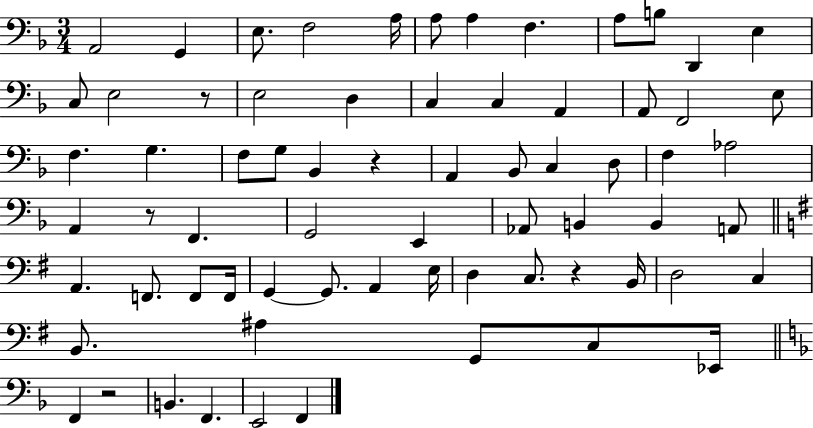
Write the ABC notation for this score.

X:1
T:
M:3/4
L:1/8
K:F clef=bass
A,,4 G,,2 | E,3/2 F,4 A,/2 | A, A,2 F,3 | A, =B, D,,2 E,2 |
C, E,4 z | E,4 D,2 | C,2 C,2 A,,2 | A,, F,,4 E, |
F,3 G,3 | F, G, B,,2 z2 | A,,2 B,, C,2 D, | F,2 _A,4 |
A,,2 z F,,3 | G,,4 E,,2 | _A,, =B,,2 =B,,2 =A,, ||
K:G clef=bass
A,,3 =F,,3/2 =F,, =F,,/2 | G,,2- G,,3/2 A,,2 E,/2 | D,2 C,3/2 z2 B,,/2 | D,4 C,2 |
B,,3/2 ^A,2 G,, C, _E,,/2 ||
K:Dm clef=bass
F,,2 z4 | =B,,3 F,,3 | E,,4 F,,2 |]